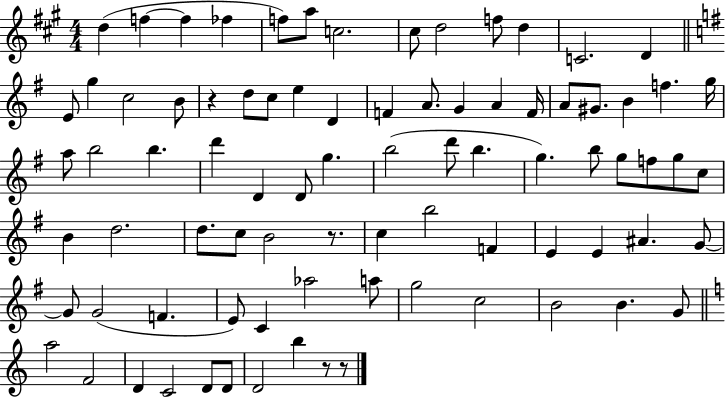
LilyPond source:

{
  \clef treble
  \numericTimeSignature
  \time 4/4
  \key a \major
  d''4( f''4~ f''4 fes''4 | f''8) a''8 c''2. | cis''8 d''2 f''8 d''4 | c'2. d'4 | \break \bar "||" \break \key g \major e'8 g''4 c''2 b'8 | r4 d''8 c''8 e''4 d'4 | f'4 a'8. g'4 a'4 f'16 | a'8 gis'8. b'4 f''4. g''16 | \break a''8 b''2 b''4. | d'''4 d'4 d'8 g''4. | b''2( d'''8 b''4. | g''4.) b''8 g''8 f''8 g''8 c''8 | \break b'4 d''2. | d''8. c''8 b'2 r8. | c''4 b''2 f'4 | e'4 e'4 ais'4. g'8~ | \break g'8 g'2( f'4. | e'8) c'4 aes''2 a''8 | g''2 c''2 | b'2 b'4. g'8 | \break \bar "||" \break \key c \major a''2 f'2 | d'4 c'2 d'8 d'8 | d'2 b''4 r8 r8 | \bar "|."
}